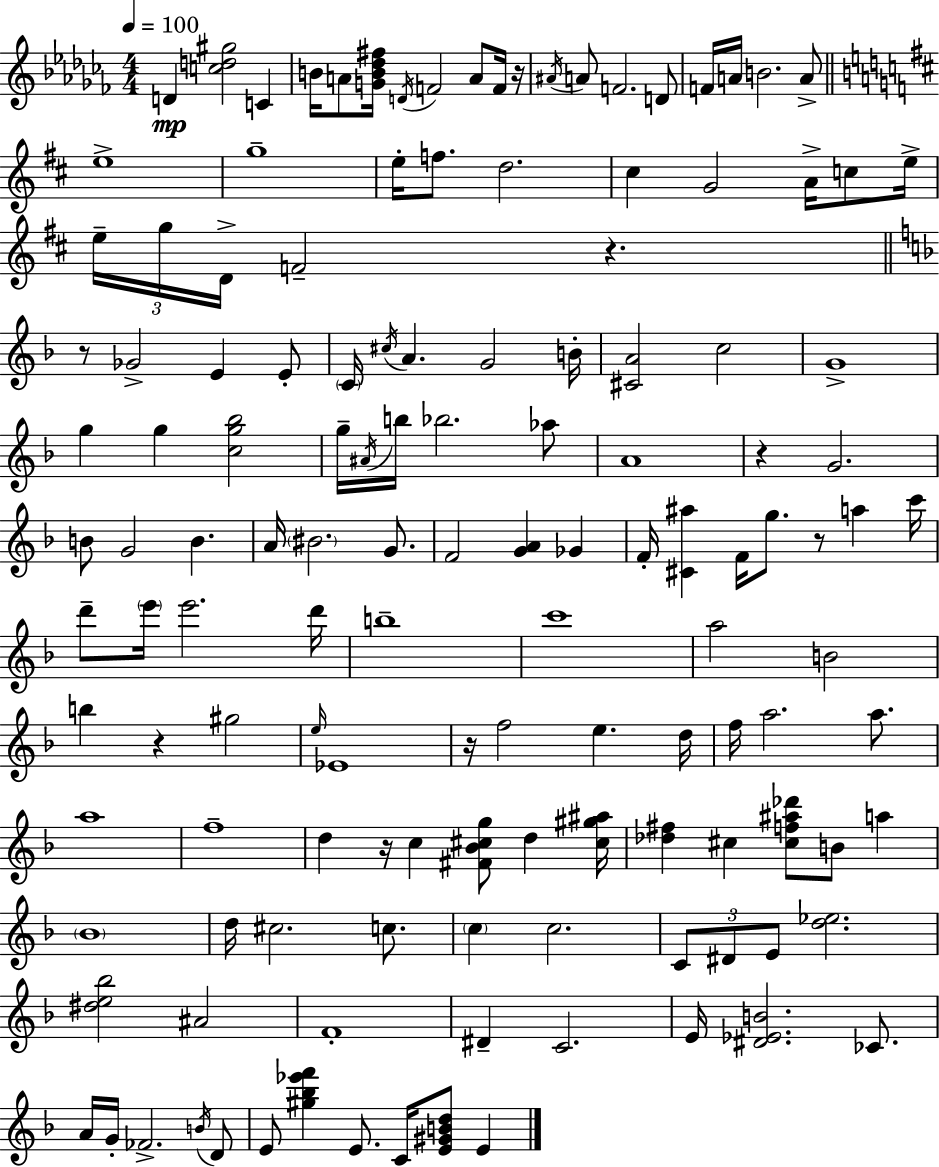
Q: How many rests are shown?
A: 8